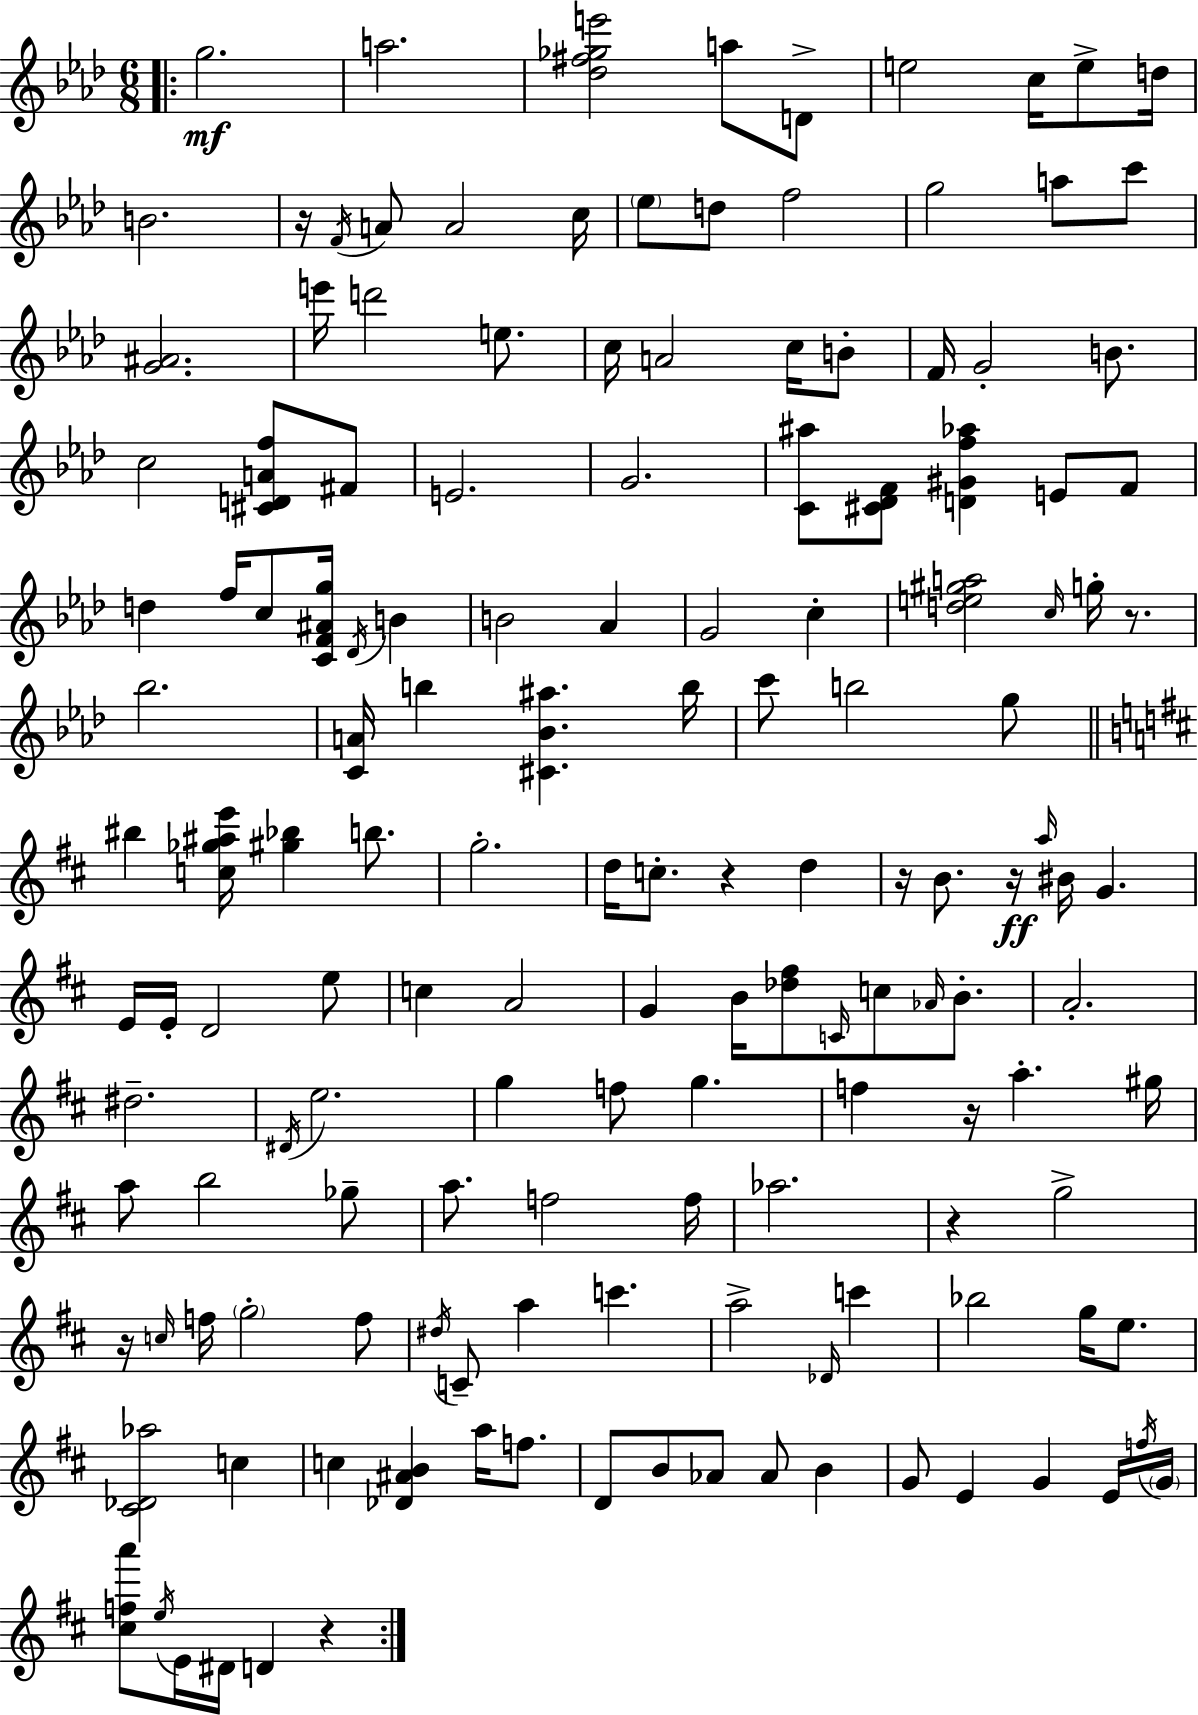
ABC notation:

X:1
T:
M:6/8
L:1/8
K:Ab
|: !mf!g6 | =a6 | [d^f_g=e']4 =a !accent!=D | =e4 c/2 !accent!=e =d/2 |
=B6 | z/2 {/F/2} =A =A4 c/2 | e =d f4 | g4 =a c' |
[G^A]6 | =e'/2 =d'4 =e3/2 | c/2 =A4 c/2 .=B | F/2 .G4 =B3/2 |
c4 [^C=D=Af] ^F | =E6 | G6 | [C^a] [^CDF] [=D^Gf_a]2 =E F |
=d2 f/2 c [CF^Ag]/2 {/_D/2} =B2 | =B4 A2 | G4 .c2 | [=d=e^g=a]4 {c/2} .=g/2 z3/2 |
b6 | [C=A]/2 =b2 [^C_B^a]3 =b/2 | c' =b4 g ||
K:Bm
^b2 [=c_g^ae']/2 [^g_b]2 =b3/2 | .g6 | d/2 .=c3/2 z2 d2 | z/2 B3/2 !ff!z/2 {a/2} ^B/2 G3 |
E/2 .E/2 D4 e | =c2 A4 | G2 B/2 [_df] {=C/2} =c {_A/2} .B3/2 | .A6 |
!tenuto!^d6 | {/^D/2} e6 | g2 =f g3 | =f2 z/2 .a3 ^g/2 |
a b4 !tenuto!_g | a3/2 =f4 =f/2 | _a6 | z2 !accent!g4 |
z/2 {=c/2} =f/2 .g4 =f | {/^d/2} !tenuto!=C a2 =c'3 | !accent!a4 {_D/2} =c'2 | _b4 g/2 e3/2 |
[C_D_a]4 =c2 | =c2 [_D^AB]2 =a/2 =f3/2 | D B _A _A B2 | G E2 G2 E/2 {/=f/2} G/2 |
[c=fa'] {/e/2} E/2 ^D/2 =D2 z2 :|